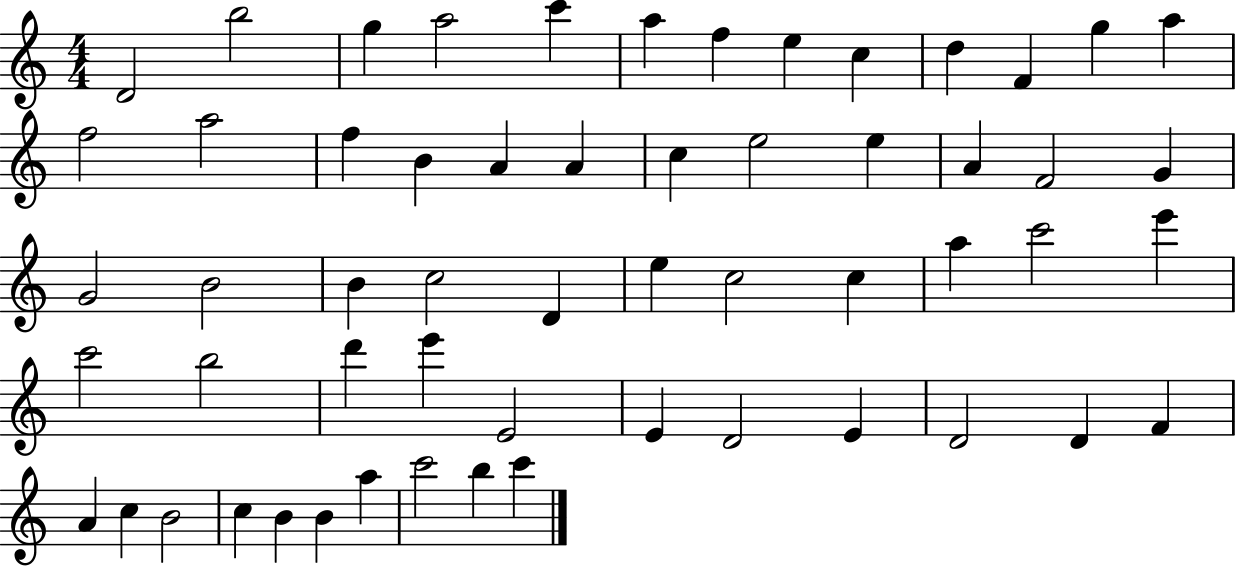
X:1
T:
M:4/4
L:1/8
K:C
D4 b4 | g2 a4 c'2 | a2 f2 e2 c2 | d2 F2 g2 a2 |
f4 a4 | f2 B2 A2 A2 | c2 e4 e2 | A2 F4 G2 |
G4 B4 | B2 c4 D2 | e2 c4 c2 | a2 c'4 e'2 |
c'4 b4 | d'2 e'2 E4 | E2 D4 E2 | D4 D2 F2 |
A2 c2 B4 | c2 B2 B2 a2 | c'4 b2 c'2 |]